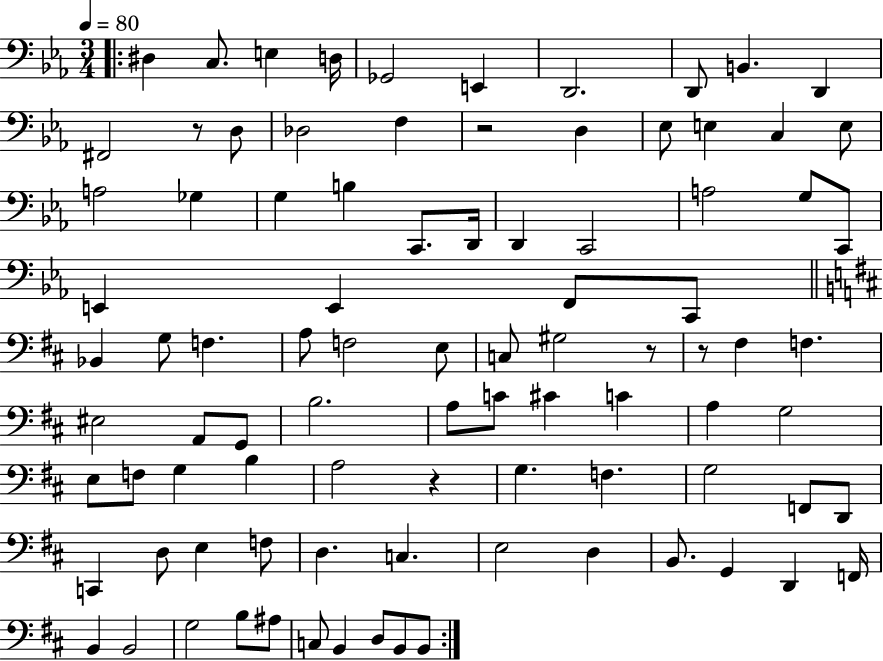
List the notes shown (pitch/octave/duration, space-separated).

D#3/q C3/e. E3/q D3/s Gb2/h E2/q D2/h. D2/e B2/q. D2/q F#2/h R/e D3/e Db3/h F3/q R/h D3/q Eb3/e E3/q C3/q E3/e A3/h Gb3/q G3/q B3/q C2/e. D2/s D2/q C2/h A3/h G3/e C2/e E2/q E2/q F2/e C2/e Bb2/q G3/e F3/q. A3/e F3/h E3/e C3/e G#3/h R/e R/e F#3/q F3/q. E#3/h A2/e G2/e B3/h. A3/e C4/e C#4/q C4/q A3/q G3/h E3/e F3/e G3/q B3/q A3/h R/q G3/q. F3/q. G3/h F2/e D2/e C2/q D3/e E3/q F3/e D3/q. C3/q. E3/h D3/q B2/e. G2/q D2/q F2/s B2/q B2/h G3/h B3/e A#3/e C3/e B2/q D3/e B2/e B2/e